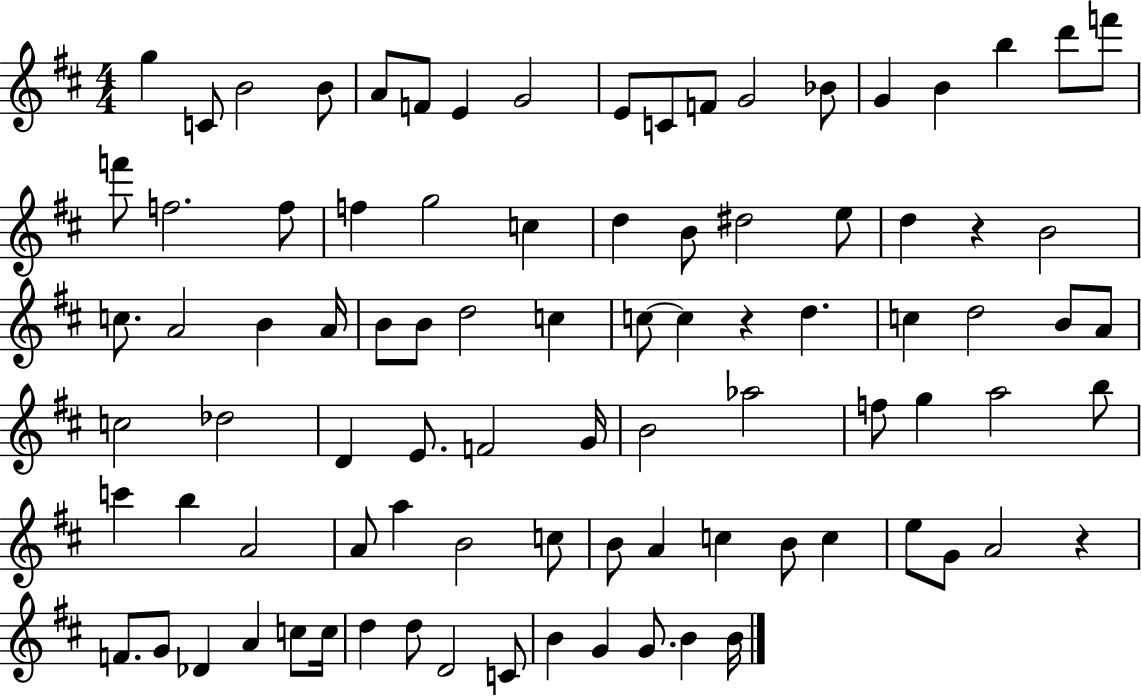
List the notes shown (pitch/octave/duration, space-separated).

G5/q C4/e B4/h B4/e A4/e F4/e E4/q G4/h E4/e C4/e F4/e G4/h Bb4/e G4/q B4/q B5/q D6/e F6/e F6/e F5/h. F5/e F5/q G5/h C5/q D5/q B4/e D#5/h E5/e D5/q R/q B4/h C5/e. A4/h B4/q A4/s B4/e B4/e D5/h C5/q C5/e C5/q R/q D5/q. C5/q D5/h B4/e A4/e C5/h Db5/h D4/q E4/e. F4/h G4/s B4/h Ab5/h F5/e G5/q A5/h B5/e C6/q B5/q A4/h A4/e A5/q B4/h C5/e B4/e A4/q C5/q B4/e C5/q E5/e G4/e A4/h R/q F4/e. G4/e Db4/q A4/q C5/e C5/s D5/q D5/e D4/h C4/e B4/q G4/q G4/e. B4/q B4/s